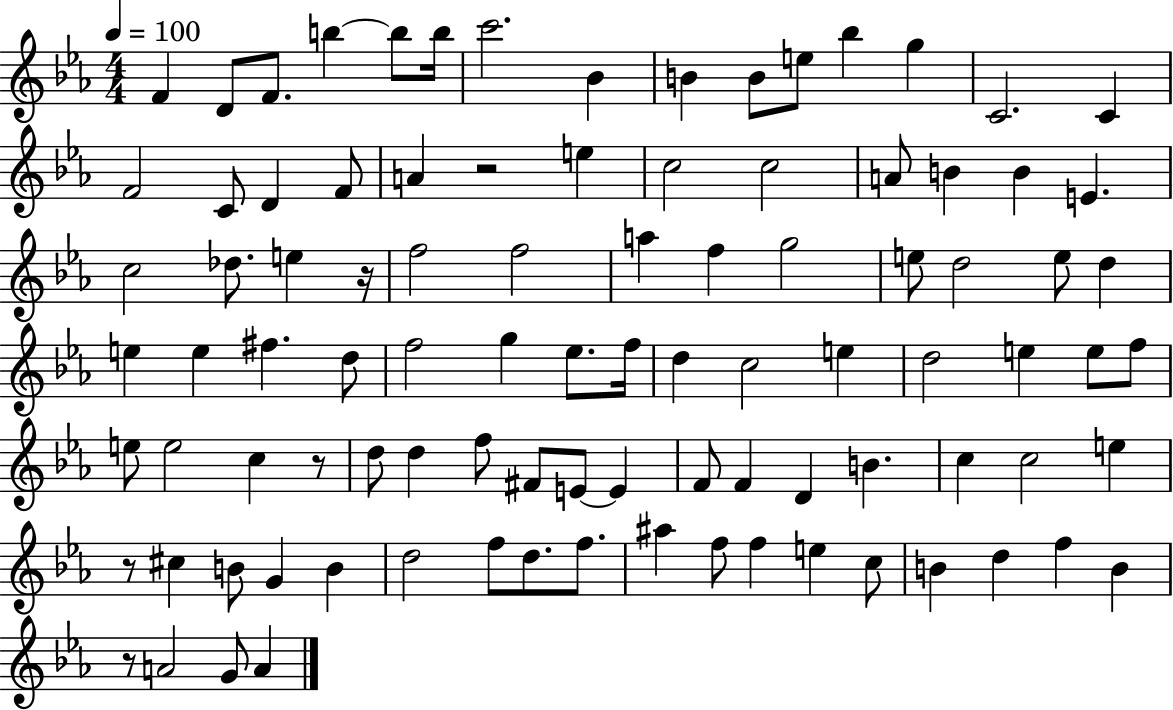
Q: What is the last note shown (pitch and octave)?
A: A4